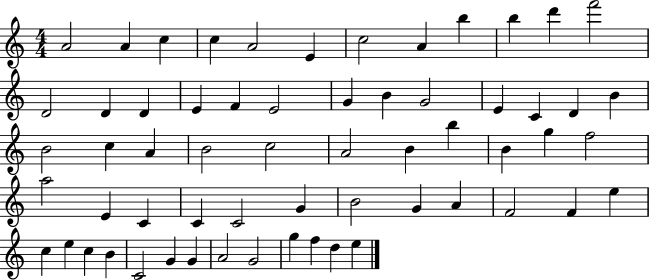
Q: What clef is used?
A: treble